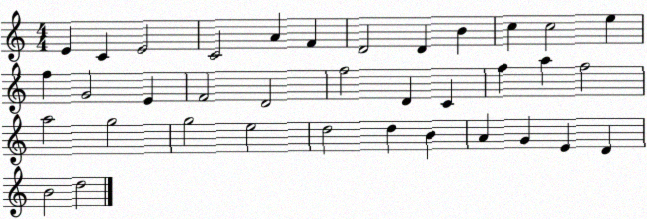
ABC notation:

X:1
T:
M:4/4
L:1/8
K:C
E2 C2 E4 | C4 A2 F2 | D4 D2 B2 | c2 c4 e2 |
f2 G4 E2 | F4 D4 | f4 D2 C2 | f2 a2 f4 |
a4 g4 | g4 e4 | d4 d2 B2 | A2 G2 E2 D2 |
B4 d4 |]